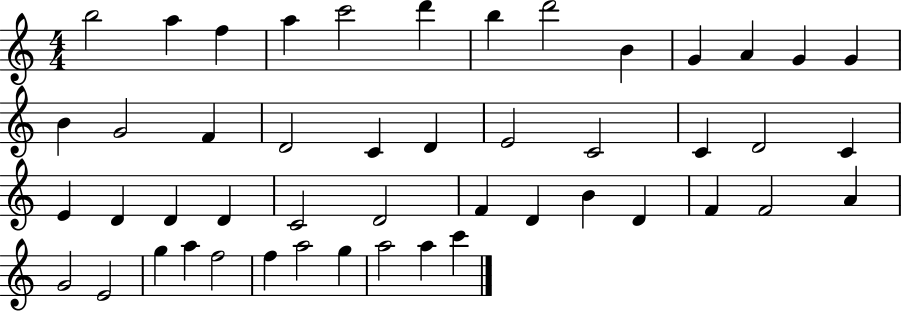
{
  \clef treble
  \numericTimeSignature
  \time 4/4
  \key c \major
  b''2 a''4 f''4 | a''4 c'''2 d'''4 | b''4 d'''2 b'4 | g'4 a'4 g'4 g'4 | \break b'4 g'2 f'4 | d'2 c'4 d'4 | e'2 c'2 | c'4 d'2 c'4 | \break e'4 d'4 d'4 d'4 | c'2 d'2 | f'4 d'4 b'4 d'4 | f'4 f'2 a'4 | \break g'2 e'2 | g''4 a''4 f''2 | f''4 a''2 g''4 | a''2 a''4 c'''4 | \break \bar "|."
}